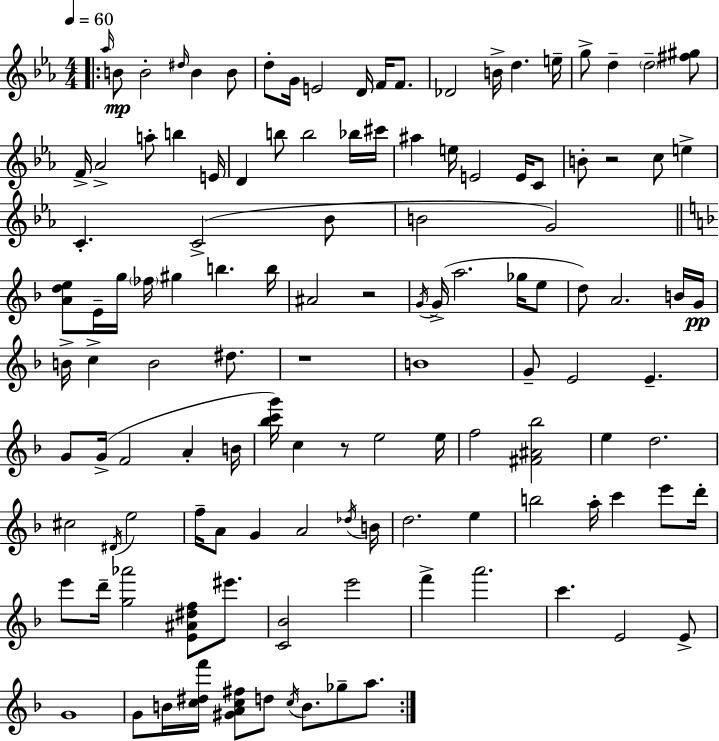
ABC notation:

X:1
T:
M:4/4
L:1/8
Q:1/4=60
K:Cm
|: {a/2} !mp!=B .=B4 {^d/2} =B2 =B | .d G/2 =E4 D/2 F/2 F3/2 | _D4 !accent!=B/2 =d3 !tenuto!=e/2 | !accent!g !tenuto!d2 !tenuto!d4 [^f^g] |
!accent!F/2 !accent!A4 .=a =b2 =E/2 | D2 =b =b4 _b/2 ^c'/2 | ^a2 =e/2 =E4 =E/2 C | .=B z4 c !accent!=e2 |
.C3 (!accent!C4 B | =B4 G4) ||
K:F
[Ade] !tenuto!E/2 g/2 _f/2 ^g2 =b3 =b/2 | ^A4 z4 | {/G/2} (!accent!G/2 a6 _g/2 e | d) A6 =B/2 !pp!G/2 |
!accent!=B/2 !accent!c2 =B4 ^d3/2 | z8 | =B8 | !tenuto!G E4 !tenuto!E3 |
G (!accent!G/2 F4 .A2 =B/2 | [bc'g']/2) c2 z e4 e/2 | f4 [^F^Ab]4 | e2 d6 |
^c4 {/^D/2} e4 | !tenuto!f/2 A G2 A4 {/_d/2} =B/2 | d6 e2 | =b4 .a/2 c'2 e' .d'/2 |
e' !tenuto!d'/2 [g_a']4 [E^A^df] ^e'3/2 | [CB]4 e'4 | !accent!f'2 a'6 | c'3 E4 !accent!E |
G8 | G =B/2 [c^df']/2 [^GAc^f] =d {/c/2} =B3/2 !tenuto!_g a3/2 :|